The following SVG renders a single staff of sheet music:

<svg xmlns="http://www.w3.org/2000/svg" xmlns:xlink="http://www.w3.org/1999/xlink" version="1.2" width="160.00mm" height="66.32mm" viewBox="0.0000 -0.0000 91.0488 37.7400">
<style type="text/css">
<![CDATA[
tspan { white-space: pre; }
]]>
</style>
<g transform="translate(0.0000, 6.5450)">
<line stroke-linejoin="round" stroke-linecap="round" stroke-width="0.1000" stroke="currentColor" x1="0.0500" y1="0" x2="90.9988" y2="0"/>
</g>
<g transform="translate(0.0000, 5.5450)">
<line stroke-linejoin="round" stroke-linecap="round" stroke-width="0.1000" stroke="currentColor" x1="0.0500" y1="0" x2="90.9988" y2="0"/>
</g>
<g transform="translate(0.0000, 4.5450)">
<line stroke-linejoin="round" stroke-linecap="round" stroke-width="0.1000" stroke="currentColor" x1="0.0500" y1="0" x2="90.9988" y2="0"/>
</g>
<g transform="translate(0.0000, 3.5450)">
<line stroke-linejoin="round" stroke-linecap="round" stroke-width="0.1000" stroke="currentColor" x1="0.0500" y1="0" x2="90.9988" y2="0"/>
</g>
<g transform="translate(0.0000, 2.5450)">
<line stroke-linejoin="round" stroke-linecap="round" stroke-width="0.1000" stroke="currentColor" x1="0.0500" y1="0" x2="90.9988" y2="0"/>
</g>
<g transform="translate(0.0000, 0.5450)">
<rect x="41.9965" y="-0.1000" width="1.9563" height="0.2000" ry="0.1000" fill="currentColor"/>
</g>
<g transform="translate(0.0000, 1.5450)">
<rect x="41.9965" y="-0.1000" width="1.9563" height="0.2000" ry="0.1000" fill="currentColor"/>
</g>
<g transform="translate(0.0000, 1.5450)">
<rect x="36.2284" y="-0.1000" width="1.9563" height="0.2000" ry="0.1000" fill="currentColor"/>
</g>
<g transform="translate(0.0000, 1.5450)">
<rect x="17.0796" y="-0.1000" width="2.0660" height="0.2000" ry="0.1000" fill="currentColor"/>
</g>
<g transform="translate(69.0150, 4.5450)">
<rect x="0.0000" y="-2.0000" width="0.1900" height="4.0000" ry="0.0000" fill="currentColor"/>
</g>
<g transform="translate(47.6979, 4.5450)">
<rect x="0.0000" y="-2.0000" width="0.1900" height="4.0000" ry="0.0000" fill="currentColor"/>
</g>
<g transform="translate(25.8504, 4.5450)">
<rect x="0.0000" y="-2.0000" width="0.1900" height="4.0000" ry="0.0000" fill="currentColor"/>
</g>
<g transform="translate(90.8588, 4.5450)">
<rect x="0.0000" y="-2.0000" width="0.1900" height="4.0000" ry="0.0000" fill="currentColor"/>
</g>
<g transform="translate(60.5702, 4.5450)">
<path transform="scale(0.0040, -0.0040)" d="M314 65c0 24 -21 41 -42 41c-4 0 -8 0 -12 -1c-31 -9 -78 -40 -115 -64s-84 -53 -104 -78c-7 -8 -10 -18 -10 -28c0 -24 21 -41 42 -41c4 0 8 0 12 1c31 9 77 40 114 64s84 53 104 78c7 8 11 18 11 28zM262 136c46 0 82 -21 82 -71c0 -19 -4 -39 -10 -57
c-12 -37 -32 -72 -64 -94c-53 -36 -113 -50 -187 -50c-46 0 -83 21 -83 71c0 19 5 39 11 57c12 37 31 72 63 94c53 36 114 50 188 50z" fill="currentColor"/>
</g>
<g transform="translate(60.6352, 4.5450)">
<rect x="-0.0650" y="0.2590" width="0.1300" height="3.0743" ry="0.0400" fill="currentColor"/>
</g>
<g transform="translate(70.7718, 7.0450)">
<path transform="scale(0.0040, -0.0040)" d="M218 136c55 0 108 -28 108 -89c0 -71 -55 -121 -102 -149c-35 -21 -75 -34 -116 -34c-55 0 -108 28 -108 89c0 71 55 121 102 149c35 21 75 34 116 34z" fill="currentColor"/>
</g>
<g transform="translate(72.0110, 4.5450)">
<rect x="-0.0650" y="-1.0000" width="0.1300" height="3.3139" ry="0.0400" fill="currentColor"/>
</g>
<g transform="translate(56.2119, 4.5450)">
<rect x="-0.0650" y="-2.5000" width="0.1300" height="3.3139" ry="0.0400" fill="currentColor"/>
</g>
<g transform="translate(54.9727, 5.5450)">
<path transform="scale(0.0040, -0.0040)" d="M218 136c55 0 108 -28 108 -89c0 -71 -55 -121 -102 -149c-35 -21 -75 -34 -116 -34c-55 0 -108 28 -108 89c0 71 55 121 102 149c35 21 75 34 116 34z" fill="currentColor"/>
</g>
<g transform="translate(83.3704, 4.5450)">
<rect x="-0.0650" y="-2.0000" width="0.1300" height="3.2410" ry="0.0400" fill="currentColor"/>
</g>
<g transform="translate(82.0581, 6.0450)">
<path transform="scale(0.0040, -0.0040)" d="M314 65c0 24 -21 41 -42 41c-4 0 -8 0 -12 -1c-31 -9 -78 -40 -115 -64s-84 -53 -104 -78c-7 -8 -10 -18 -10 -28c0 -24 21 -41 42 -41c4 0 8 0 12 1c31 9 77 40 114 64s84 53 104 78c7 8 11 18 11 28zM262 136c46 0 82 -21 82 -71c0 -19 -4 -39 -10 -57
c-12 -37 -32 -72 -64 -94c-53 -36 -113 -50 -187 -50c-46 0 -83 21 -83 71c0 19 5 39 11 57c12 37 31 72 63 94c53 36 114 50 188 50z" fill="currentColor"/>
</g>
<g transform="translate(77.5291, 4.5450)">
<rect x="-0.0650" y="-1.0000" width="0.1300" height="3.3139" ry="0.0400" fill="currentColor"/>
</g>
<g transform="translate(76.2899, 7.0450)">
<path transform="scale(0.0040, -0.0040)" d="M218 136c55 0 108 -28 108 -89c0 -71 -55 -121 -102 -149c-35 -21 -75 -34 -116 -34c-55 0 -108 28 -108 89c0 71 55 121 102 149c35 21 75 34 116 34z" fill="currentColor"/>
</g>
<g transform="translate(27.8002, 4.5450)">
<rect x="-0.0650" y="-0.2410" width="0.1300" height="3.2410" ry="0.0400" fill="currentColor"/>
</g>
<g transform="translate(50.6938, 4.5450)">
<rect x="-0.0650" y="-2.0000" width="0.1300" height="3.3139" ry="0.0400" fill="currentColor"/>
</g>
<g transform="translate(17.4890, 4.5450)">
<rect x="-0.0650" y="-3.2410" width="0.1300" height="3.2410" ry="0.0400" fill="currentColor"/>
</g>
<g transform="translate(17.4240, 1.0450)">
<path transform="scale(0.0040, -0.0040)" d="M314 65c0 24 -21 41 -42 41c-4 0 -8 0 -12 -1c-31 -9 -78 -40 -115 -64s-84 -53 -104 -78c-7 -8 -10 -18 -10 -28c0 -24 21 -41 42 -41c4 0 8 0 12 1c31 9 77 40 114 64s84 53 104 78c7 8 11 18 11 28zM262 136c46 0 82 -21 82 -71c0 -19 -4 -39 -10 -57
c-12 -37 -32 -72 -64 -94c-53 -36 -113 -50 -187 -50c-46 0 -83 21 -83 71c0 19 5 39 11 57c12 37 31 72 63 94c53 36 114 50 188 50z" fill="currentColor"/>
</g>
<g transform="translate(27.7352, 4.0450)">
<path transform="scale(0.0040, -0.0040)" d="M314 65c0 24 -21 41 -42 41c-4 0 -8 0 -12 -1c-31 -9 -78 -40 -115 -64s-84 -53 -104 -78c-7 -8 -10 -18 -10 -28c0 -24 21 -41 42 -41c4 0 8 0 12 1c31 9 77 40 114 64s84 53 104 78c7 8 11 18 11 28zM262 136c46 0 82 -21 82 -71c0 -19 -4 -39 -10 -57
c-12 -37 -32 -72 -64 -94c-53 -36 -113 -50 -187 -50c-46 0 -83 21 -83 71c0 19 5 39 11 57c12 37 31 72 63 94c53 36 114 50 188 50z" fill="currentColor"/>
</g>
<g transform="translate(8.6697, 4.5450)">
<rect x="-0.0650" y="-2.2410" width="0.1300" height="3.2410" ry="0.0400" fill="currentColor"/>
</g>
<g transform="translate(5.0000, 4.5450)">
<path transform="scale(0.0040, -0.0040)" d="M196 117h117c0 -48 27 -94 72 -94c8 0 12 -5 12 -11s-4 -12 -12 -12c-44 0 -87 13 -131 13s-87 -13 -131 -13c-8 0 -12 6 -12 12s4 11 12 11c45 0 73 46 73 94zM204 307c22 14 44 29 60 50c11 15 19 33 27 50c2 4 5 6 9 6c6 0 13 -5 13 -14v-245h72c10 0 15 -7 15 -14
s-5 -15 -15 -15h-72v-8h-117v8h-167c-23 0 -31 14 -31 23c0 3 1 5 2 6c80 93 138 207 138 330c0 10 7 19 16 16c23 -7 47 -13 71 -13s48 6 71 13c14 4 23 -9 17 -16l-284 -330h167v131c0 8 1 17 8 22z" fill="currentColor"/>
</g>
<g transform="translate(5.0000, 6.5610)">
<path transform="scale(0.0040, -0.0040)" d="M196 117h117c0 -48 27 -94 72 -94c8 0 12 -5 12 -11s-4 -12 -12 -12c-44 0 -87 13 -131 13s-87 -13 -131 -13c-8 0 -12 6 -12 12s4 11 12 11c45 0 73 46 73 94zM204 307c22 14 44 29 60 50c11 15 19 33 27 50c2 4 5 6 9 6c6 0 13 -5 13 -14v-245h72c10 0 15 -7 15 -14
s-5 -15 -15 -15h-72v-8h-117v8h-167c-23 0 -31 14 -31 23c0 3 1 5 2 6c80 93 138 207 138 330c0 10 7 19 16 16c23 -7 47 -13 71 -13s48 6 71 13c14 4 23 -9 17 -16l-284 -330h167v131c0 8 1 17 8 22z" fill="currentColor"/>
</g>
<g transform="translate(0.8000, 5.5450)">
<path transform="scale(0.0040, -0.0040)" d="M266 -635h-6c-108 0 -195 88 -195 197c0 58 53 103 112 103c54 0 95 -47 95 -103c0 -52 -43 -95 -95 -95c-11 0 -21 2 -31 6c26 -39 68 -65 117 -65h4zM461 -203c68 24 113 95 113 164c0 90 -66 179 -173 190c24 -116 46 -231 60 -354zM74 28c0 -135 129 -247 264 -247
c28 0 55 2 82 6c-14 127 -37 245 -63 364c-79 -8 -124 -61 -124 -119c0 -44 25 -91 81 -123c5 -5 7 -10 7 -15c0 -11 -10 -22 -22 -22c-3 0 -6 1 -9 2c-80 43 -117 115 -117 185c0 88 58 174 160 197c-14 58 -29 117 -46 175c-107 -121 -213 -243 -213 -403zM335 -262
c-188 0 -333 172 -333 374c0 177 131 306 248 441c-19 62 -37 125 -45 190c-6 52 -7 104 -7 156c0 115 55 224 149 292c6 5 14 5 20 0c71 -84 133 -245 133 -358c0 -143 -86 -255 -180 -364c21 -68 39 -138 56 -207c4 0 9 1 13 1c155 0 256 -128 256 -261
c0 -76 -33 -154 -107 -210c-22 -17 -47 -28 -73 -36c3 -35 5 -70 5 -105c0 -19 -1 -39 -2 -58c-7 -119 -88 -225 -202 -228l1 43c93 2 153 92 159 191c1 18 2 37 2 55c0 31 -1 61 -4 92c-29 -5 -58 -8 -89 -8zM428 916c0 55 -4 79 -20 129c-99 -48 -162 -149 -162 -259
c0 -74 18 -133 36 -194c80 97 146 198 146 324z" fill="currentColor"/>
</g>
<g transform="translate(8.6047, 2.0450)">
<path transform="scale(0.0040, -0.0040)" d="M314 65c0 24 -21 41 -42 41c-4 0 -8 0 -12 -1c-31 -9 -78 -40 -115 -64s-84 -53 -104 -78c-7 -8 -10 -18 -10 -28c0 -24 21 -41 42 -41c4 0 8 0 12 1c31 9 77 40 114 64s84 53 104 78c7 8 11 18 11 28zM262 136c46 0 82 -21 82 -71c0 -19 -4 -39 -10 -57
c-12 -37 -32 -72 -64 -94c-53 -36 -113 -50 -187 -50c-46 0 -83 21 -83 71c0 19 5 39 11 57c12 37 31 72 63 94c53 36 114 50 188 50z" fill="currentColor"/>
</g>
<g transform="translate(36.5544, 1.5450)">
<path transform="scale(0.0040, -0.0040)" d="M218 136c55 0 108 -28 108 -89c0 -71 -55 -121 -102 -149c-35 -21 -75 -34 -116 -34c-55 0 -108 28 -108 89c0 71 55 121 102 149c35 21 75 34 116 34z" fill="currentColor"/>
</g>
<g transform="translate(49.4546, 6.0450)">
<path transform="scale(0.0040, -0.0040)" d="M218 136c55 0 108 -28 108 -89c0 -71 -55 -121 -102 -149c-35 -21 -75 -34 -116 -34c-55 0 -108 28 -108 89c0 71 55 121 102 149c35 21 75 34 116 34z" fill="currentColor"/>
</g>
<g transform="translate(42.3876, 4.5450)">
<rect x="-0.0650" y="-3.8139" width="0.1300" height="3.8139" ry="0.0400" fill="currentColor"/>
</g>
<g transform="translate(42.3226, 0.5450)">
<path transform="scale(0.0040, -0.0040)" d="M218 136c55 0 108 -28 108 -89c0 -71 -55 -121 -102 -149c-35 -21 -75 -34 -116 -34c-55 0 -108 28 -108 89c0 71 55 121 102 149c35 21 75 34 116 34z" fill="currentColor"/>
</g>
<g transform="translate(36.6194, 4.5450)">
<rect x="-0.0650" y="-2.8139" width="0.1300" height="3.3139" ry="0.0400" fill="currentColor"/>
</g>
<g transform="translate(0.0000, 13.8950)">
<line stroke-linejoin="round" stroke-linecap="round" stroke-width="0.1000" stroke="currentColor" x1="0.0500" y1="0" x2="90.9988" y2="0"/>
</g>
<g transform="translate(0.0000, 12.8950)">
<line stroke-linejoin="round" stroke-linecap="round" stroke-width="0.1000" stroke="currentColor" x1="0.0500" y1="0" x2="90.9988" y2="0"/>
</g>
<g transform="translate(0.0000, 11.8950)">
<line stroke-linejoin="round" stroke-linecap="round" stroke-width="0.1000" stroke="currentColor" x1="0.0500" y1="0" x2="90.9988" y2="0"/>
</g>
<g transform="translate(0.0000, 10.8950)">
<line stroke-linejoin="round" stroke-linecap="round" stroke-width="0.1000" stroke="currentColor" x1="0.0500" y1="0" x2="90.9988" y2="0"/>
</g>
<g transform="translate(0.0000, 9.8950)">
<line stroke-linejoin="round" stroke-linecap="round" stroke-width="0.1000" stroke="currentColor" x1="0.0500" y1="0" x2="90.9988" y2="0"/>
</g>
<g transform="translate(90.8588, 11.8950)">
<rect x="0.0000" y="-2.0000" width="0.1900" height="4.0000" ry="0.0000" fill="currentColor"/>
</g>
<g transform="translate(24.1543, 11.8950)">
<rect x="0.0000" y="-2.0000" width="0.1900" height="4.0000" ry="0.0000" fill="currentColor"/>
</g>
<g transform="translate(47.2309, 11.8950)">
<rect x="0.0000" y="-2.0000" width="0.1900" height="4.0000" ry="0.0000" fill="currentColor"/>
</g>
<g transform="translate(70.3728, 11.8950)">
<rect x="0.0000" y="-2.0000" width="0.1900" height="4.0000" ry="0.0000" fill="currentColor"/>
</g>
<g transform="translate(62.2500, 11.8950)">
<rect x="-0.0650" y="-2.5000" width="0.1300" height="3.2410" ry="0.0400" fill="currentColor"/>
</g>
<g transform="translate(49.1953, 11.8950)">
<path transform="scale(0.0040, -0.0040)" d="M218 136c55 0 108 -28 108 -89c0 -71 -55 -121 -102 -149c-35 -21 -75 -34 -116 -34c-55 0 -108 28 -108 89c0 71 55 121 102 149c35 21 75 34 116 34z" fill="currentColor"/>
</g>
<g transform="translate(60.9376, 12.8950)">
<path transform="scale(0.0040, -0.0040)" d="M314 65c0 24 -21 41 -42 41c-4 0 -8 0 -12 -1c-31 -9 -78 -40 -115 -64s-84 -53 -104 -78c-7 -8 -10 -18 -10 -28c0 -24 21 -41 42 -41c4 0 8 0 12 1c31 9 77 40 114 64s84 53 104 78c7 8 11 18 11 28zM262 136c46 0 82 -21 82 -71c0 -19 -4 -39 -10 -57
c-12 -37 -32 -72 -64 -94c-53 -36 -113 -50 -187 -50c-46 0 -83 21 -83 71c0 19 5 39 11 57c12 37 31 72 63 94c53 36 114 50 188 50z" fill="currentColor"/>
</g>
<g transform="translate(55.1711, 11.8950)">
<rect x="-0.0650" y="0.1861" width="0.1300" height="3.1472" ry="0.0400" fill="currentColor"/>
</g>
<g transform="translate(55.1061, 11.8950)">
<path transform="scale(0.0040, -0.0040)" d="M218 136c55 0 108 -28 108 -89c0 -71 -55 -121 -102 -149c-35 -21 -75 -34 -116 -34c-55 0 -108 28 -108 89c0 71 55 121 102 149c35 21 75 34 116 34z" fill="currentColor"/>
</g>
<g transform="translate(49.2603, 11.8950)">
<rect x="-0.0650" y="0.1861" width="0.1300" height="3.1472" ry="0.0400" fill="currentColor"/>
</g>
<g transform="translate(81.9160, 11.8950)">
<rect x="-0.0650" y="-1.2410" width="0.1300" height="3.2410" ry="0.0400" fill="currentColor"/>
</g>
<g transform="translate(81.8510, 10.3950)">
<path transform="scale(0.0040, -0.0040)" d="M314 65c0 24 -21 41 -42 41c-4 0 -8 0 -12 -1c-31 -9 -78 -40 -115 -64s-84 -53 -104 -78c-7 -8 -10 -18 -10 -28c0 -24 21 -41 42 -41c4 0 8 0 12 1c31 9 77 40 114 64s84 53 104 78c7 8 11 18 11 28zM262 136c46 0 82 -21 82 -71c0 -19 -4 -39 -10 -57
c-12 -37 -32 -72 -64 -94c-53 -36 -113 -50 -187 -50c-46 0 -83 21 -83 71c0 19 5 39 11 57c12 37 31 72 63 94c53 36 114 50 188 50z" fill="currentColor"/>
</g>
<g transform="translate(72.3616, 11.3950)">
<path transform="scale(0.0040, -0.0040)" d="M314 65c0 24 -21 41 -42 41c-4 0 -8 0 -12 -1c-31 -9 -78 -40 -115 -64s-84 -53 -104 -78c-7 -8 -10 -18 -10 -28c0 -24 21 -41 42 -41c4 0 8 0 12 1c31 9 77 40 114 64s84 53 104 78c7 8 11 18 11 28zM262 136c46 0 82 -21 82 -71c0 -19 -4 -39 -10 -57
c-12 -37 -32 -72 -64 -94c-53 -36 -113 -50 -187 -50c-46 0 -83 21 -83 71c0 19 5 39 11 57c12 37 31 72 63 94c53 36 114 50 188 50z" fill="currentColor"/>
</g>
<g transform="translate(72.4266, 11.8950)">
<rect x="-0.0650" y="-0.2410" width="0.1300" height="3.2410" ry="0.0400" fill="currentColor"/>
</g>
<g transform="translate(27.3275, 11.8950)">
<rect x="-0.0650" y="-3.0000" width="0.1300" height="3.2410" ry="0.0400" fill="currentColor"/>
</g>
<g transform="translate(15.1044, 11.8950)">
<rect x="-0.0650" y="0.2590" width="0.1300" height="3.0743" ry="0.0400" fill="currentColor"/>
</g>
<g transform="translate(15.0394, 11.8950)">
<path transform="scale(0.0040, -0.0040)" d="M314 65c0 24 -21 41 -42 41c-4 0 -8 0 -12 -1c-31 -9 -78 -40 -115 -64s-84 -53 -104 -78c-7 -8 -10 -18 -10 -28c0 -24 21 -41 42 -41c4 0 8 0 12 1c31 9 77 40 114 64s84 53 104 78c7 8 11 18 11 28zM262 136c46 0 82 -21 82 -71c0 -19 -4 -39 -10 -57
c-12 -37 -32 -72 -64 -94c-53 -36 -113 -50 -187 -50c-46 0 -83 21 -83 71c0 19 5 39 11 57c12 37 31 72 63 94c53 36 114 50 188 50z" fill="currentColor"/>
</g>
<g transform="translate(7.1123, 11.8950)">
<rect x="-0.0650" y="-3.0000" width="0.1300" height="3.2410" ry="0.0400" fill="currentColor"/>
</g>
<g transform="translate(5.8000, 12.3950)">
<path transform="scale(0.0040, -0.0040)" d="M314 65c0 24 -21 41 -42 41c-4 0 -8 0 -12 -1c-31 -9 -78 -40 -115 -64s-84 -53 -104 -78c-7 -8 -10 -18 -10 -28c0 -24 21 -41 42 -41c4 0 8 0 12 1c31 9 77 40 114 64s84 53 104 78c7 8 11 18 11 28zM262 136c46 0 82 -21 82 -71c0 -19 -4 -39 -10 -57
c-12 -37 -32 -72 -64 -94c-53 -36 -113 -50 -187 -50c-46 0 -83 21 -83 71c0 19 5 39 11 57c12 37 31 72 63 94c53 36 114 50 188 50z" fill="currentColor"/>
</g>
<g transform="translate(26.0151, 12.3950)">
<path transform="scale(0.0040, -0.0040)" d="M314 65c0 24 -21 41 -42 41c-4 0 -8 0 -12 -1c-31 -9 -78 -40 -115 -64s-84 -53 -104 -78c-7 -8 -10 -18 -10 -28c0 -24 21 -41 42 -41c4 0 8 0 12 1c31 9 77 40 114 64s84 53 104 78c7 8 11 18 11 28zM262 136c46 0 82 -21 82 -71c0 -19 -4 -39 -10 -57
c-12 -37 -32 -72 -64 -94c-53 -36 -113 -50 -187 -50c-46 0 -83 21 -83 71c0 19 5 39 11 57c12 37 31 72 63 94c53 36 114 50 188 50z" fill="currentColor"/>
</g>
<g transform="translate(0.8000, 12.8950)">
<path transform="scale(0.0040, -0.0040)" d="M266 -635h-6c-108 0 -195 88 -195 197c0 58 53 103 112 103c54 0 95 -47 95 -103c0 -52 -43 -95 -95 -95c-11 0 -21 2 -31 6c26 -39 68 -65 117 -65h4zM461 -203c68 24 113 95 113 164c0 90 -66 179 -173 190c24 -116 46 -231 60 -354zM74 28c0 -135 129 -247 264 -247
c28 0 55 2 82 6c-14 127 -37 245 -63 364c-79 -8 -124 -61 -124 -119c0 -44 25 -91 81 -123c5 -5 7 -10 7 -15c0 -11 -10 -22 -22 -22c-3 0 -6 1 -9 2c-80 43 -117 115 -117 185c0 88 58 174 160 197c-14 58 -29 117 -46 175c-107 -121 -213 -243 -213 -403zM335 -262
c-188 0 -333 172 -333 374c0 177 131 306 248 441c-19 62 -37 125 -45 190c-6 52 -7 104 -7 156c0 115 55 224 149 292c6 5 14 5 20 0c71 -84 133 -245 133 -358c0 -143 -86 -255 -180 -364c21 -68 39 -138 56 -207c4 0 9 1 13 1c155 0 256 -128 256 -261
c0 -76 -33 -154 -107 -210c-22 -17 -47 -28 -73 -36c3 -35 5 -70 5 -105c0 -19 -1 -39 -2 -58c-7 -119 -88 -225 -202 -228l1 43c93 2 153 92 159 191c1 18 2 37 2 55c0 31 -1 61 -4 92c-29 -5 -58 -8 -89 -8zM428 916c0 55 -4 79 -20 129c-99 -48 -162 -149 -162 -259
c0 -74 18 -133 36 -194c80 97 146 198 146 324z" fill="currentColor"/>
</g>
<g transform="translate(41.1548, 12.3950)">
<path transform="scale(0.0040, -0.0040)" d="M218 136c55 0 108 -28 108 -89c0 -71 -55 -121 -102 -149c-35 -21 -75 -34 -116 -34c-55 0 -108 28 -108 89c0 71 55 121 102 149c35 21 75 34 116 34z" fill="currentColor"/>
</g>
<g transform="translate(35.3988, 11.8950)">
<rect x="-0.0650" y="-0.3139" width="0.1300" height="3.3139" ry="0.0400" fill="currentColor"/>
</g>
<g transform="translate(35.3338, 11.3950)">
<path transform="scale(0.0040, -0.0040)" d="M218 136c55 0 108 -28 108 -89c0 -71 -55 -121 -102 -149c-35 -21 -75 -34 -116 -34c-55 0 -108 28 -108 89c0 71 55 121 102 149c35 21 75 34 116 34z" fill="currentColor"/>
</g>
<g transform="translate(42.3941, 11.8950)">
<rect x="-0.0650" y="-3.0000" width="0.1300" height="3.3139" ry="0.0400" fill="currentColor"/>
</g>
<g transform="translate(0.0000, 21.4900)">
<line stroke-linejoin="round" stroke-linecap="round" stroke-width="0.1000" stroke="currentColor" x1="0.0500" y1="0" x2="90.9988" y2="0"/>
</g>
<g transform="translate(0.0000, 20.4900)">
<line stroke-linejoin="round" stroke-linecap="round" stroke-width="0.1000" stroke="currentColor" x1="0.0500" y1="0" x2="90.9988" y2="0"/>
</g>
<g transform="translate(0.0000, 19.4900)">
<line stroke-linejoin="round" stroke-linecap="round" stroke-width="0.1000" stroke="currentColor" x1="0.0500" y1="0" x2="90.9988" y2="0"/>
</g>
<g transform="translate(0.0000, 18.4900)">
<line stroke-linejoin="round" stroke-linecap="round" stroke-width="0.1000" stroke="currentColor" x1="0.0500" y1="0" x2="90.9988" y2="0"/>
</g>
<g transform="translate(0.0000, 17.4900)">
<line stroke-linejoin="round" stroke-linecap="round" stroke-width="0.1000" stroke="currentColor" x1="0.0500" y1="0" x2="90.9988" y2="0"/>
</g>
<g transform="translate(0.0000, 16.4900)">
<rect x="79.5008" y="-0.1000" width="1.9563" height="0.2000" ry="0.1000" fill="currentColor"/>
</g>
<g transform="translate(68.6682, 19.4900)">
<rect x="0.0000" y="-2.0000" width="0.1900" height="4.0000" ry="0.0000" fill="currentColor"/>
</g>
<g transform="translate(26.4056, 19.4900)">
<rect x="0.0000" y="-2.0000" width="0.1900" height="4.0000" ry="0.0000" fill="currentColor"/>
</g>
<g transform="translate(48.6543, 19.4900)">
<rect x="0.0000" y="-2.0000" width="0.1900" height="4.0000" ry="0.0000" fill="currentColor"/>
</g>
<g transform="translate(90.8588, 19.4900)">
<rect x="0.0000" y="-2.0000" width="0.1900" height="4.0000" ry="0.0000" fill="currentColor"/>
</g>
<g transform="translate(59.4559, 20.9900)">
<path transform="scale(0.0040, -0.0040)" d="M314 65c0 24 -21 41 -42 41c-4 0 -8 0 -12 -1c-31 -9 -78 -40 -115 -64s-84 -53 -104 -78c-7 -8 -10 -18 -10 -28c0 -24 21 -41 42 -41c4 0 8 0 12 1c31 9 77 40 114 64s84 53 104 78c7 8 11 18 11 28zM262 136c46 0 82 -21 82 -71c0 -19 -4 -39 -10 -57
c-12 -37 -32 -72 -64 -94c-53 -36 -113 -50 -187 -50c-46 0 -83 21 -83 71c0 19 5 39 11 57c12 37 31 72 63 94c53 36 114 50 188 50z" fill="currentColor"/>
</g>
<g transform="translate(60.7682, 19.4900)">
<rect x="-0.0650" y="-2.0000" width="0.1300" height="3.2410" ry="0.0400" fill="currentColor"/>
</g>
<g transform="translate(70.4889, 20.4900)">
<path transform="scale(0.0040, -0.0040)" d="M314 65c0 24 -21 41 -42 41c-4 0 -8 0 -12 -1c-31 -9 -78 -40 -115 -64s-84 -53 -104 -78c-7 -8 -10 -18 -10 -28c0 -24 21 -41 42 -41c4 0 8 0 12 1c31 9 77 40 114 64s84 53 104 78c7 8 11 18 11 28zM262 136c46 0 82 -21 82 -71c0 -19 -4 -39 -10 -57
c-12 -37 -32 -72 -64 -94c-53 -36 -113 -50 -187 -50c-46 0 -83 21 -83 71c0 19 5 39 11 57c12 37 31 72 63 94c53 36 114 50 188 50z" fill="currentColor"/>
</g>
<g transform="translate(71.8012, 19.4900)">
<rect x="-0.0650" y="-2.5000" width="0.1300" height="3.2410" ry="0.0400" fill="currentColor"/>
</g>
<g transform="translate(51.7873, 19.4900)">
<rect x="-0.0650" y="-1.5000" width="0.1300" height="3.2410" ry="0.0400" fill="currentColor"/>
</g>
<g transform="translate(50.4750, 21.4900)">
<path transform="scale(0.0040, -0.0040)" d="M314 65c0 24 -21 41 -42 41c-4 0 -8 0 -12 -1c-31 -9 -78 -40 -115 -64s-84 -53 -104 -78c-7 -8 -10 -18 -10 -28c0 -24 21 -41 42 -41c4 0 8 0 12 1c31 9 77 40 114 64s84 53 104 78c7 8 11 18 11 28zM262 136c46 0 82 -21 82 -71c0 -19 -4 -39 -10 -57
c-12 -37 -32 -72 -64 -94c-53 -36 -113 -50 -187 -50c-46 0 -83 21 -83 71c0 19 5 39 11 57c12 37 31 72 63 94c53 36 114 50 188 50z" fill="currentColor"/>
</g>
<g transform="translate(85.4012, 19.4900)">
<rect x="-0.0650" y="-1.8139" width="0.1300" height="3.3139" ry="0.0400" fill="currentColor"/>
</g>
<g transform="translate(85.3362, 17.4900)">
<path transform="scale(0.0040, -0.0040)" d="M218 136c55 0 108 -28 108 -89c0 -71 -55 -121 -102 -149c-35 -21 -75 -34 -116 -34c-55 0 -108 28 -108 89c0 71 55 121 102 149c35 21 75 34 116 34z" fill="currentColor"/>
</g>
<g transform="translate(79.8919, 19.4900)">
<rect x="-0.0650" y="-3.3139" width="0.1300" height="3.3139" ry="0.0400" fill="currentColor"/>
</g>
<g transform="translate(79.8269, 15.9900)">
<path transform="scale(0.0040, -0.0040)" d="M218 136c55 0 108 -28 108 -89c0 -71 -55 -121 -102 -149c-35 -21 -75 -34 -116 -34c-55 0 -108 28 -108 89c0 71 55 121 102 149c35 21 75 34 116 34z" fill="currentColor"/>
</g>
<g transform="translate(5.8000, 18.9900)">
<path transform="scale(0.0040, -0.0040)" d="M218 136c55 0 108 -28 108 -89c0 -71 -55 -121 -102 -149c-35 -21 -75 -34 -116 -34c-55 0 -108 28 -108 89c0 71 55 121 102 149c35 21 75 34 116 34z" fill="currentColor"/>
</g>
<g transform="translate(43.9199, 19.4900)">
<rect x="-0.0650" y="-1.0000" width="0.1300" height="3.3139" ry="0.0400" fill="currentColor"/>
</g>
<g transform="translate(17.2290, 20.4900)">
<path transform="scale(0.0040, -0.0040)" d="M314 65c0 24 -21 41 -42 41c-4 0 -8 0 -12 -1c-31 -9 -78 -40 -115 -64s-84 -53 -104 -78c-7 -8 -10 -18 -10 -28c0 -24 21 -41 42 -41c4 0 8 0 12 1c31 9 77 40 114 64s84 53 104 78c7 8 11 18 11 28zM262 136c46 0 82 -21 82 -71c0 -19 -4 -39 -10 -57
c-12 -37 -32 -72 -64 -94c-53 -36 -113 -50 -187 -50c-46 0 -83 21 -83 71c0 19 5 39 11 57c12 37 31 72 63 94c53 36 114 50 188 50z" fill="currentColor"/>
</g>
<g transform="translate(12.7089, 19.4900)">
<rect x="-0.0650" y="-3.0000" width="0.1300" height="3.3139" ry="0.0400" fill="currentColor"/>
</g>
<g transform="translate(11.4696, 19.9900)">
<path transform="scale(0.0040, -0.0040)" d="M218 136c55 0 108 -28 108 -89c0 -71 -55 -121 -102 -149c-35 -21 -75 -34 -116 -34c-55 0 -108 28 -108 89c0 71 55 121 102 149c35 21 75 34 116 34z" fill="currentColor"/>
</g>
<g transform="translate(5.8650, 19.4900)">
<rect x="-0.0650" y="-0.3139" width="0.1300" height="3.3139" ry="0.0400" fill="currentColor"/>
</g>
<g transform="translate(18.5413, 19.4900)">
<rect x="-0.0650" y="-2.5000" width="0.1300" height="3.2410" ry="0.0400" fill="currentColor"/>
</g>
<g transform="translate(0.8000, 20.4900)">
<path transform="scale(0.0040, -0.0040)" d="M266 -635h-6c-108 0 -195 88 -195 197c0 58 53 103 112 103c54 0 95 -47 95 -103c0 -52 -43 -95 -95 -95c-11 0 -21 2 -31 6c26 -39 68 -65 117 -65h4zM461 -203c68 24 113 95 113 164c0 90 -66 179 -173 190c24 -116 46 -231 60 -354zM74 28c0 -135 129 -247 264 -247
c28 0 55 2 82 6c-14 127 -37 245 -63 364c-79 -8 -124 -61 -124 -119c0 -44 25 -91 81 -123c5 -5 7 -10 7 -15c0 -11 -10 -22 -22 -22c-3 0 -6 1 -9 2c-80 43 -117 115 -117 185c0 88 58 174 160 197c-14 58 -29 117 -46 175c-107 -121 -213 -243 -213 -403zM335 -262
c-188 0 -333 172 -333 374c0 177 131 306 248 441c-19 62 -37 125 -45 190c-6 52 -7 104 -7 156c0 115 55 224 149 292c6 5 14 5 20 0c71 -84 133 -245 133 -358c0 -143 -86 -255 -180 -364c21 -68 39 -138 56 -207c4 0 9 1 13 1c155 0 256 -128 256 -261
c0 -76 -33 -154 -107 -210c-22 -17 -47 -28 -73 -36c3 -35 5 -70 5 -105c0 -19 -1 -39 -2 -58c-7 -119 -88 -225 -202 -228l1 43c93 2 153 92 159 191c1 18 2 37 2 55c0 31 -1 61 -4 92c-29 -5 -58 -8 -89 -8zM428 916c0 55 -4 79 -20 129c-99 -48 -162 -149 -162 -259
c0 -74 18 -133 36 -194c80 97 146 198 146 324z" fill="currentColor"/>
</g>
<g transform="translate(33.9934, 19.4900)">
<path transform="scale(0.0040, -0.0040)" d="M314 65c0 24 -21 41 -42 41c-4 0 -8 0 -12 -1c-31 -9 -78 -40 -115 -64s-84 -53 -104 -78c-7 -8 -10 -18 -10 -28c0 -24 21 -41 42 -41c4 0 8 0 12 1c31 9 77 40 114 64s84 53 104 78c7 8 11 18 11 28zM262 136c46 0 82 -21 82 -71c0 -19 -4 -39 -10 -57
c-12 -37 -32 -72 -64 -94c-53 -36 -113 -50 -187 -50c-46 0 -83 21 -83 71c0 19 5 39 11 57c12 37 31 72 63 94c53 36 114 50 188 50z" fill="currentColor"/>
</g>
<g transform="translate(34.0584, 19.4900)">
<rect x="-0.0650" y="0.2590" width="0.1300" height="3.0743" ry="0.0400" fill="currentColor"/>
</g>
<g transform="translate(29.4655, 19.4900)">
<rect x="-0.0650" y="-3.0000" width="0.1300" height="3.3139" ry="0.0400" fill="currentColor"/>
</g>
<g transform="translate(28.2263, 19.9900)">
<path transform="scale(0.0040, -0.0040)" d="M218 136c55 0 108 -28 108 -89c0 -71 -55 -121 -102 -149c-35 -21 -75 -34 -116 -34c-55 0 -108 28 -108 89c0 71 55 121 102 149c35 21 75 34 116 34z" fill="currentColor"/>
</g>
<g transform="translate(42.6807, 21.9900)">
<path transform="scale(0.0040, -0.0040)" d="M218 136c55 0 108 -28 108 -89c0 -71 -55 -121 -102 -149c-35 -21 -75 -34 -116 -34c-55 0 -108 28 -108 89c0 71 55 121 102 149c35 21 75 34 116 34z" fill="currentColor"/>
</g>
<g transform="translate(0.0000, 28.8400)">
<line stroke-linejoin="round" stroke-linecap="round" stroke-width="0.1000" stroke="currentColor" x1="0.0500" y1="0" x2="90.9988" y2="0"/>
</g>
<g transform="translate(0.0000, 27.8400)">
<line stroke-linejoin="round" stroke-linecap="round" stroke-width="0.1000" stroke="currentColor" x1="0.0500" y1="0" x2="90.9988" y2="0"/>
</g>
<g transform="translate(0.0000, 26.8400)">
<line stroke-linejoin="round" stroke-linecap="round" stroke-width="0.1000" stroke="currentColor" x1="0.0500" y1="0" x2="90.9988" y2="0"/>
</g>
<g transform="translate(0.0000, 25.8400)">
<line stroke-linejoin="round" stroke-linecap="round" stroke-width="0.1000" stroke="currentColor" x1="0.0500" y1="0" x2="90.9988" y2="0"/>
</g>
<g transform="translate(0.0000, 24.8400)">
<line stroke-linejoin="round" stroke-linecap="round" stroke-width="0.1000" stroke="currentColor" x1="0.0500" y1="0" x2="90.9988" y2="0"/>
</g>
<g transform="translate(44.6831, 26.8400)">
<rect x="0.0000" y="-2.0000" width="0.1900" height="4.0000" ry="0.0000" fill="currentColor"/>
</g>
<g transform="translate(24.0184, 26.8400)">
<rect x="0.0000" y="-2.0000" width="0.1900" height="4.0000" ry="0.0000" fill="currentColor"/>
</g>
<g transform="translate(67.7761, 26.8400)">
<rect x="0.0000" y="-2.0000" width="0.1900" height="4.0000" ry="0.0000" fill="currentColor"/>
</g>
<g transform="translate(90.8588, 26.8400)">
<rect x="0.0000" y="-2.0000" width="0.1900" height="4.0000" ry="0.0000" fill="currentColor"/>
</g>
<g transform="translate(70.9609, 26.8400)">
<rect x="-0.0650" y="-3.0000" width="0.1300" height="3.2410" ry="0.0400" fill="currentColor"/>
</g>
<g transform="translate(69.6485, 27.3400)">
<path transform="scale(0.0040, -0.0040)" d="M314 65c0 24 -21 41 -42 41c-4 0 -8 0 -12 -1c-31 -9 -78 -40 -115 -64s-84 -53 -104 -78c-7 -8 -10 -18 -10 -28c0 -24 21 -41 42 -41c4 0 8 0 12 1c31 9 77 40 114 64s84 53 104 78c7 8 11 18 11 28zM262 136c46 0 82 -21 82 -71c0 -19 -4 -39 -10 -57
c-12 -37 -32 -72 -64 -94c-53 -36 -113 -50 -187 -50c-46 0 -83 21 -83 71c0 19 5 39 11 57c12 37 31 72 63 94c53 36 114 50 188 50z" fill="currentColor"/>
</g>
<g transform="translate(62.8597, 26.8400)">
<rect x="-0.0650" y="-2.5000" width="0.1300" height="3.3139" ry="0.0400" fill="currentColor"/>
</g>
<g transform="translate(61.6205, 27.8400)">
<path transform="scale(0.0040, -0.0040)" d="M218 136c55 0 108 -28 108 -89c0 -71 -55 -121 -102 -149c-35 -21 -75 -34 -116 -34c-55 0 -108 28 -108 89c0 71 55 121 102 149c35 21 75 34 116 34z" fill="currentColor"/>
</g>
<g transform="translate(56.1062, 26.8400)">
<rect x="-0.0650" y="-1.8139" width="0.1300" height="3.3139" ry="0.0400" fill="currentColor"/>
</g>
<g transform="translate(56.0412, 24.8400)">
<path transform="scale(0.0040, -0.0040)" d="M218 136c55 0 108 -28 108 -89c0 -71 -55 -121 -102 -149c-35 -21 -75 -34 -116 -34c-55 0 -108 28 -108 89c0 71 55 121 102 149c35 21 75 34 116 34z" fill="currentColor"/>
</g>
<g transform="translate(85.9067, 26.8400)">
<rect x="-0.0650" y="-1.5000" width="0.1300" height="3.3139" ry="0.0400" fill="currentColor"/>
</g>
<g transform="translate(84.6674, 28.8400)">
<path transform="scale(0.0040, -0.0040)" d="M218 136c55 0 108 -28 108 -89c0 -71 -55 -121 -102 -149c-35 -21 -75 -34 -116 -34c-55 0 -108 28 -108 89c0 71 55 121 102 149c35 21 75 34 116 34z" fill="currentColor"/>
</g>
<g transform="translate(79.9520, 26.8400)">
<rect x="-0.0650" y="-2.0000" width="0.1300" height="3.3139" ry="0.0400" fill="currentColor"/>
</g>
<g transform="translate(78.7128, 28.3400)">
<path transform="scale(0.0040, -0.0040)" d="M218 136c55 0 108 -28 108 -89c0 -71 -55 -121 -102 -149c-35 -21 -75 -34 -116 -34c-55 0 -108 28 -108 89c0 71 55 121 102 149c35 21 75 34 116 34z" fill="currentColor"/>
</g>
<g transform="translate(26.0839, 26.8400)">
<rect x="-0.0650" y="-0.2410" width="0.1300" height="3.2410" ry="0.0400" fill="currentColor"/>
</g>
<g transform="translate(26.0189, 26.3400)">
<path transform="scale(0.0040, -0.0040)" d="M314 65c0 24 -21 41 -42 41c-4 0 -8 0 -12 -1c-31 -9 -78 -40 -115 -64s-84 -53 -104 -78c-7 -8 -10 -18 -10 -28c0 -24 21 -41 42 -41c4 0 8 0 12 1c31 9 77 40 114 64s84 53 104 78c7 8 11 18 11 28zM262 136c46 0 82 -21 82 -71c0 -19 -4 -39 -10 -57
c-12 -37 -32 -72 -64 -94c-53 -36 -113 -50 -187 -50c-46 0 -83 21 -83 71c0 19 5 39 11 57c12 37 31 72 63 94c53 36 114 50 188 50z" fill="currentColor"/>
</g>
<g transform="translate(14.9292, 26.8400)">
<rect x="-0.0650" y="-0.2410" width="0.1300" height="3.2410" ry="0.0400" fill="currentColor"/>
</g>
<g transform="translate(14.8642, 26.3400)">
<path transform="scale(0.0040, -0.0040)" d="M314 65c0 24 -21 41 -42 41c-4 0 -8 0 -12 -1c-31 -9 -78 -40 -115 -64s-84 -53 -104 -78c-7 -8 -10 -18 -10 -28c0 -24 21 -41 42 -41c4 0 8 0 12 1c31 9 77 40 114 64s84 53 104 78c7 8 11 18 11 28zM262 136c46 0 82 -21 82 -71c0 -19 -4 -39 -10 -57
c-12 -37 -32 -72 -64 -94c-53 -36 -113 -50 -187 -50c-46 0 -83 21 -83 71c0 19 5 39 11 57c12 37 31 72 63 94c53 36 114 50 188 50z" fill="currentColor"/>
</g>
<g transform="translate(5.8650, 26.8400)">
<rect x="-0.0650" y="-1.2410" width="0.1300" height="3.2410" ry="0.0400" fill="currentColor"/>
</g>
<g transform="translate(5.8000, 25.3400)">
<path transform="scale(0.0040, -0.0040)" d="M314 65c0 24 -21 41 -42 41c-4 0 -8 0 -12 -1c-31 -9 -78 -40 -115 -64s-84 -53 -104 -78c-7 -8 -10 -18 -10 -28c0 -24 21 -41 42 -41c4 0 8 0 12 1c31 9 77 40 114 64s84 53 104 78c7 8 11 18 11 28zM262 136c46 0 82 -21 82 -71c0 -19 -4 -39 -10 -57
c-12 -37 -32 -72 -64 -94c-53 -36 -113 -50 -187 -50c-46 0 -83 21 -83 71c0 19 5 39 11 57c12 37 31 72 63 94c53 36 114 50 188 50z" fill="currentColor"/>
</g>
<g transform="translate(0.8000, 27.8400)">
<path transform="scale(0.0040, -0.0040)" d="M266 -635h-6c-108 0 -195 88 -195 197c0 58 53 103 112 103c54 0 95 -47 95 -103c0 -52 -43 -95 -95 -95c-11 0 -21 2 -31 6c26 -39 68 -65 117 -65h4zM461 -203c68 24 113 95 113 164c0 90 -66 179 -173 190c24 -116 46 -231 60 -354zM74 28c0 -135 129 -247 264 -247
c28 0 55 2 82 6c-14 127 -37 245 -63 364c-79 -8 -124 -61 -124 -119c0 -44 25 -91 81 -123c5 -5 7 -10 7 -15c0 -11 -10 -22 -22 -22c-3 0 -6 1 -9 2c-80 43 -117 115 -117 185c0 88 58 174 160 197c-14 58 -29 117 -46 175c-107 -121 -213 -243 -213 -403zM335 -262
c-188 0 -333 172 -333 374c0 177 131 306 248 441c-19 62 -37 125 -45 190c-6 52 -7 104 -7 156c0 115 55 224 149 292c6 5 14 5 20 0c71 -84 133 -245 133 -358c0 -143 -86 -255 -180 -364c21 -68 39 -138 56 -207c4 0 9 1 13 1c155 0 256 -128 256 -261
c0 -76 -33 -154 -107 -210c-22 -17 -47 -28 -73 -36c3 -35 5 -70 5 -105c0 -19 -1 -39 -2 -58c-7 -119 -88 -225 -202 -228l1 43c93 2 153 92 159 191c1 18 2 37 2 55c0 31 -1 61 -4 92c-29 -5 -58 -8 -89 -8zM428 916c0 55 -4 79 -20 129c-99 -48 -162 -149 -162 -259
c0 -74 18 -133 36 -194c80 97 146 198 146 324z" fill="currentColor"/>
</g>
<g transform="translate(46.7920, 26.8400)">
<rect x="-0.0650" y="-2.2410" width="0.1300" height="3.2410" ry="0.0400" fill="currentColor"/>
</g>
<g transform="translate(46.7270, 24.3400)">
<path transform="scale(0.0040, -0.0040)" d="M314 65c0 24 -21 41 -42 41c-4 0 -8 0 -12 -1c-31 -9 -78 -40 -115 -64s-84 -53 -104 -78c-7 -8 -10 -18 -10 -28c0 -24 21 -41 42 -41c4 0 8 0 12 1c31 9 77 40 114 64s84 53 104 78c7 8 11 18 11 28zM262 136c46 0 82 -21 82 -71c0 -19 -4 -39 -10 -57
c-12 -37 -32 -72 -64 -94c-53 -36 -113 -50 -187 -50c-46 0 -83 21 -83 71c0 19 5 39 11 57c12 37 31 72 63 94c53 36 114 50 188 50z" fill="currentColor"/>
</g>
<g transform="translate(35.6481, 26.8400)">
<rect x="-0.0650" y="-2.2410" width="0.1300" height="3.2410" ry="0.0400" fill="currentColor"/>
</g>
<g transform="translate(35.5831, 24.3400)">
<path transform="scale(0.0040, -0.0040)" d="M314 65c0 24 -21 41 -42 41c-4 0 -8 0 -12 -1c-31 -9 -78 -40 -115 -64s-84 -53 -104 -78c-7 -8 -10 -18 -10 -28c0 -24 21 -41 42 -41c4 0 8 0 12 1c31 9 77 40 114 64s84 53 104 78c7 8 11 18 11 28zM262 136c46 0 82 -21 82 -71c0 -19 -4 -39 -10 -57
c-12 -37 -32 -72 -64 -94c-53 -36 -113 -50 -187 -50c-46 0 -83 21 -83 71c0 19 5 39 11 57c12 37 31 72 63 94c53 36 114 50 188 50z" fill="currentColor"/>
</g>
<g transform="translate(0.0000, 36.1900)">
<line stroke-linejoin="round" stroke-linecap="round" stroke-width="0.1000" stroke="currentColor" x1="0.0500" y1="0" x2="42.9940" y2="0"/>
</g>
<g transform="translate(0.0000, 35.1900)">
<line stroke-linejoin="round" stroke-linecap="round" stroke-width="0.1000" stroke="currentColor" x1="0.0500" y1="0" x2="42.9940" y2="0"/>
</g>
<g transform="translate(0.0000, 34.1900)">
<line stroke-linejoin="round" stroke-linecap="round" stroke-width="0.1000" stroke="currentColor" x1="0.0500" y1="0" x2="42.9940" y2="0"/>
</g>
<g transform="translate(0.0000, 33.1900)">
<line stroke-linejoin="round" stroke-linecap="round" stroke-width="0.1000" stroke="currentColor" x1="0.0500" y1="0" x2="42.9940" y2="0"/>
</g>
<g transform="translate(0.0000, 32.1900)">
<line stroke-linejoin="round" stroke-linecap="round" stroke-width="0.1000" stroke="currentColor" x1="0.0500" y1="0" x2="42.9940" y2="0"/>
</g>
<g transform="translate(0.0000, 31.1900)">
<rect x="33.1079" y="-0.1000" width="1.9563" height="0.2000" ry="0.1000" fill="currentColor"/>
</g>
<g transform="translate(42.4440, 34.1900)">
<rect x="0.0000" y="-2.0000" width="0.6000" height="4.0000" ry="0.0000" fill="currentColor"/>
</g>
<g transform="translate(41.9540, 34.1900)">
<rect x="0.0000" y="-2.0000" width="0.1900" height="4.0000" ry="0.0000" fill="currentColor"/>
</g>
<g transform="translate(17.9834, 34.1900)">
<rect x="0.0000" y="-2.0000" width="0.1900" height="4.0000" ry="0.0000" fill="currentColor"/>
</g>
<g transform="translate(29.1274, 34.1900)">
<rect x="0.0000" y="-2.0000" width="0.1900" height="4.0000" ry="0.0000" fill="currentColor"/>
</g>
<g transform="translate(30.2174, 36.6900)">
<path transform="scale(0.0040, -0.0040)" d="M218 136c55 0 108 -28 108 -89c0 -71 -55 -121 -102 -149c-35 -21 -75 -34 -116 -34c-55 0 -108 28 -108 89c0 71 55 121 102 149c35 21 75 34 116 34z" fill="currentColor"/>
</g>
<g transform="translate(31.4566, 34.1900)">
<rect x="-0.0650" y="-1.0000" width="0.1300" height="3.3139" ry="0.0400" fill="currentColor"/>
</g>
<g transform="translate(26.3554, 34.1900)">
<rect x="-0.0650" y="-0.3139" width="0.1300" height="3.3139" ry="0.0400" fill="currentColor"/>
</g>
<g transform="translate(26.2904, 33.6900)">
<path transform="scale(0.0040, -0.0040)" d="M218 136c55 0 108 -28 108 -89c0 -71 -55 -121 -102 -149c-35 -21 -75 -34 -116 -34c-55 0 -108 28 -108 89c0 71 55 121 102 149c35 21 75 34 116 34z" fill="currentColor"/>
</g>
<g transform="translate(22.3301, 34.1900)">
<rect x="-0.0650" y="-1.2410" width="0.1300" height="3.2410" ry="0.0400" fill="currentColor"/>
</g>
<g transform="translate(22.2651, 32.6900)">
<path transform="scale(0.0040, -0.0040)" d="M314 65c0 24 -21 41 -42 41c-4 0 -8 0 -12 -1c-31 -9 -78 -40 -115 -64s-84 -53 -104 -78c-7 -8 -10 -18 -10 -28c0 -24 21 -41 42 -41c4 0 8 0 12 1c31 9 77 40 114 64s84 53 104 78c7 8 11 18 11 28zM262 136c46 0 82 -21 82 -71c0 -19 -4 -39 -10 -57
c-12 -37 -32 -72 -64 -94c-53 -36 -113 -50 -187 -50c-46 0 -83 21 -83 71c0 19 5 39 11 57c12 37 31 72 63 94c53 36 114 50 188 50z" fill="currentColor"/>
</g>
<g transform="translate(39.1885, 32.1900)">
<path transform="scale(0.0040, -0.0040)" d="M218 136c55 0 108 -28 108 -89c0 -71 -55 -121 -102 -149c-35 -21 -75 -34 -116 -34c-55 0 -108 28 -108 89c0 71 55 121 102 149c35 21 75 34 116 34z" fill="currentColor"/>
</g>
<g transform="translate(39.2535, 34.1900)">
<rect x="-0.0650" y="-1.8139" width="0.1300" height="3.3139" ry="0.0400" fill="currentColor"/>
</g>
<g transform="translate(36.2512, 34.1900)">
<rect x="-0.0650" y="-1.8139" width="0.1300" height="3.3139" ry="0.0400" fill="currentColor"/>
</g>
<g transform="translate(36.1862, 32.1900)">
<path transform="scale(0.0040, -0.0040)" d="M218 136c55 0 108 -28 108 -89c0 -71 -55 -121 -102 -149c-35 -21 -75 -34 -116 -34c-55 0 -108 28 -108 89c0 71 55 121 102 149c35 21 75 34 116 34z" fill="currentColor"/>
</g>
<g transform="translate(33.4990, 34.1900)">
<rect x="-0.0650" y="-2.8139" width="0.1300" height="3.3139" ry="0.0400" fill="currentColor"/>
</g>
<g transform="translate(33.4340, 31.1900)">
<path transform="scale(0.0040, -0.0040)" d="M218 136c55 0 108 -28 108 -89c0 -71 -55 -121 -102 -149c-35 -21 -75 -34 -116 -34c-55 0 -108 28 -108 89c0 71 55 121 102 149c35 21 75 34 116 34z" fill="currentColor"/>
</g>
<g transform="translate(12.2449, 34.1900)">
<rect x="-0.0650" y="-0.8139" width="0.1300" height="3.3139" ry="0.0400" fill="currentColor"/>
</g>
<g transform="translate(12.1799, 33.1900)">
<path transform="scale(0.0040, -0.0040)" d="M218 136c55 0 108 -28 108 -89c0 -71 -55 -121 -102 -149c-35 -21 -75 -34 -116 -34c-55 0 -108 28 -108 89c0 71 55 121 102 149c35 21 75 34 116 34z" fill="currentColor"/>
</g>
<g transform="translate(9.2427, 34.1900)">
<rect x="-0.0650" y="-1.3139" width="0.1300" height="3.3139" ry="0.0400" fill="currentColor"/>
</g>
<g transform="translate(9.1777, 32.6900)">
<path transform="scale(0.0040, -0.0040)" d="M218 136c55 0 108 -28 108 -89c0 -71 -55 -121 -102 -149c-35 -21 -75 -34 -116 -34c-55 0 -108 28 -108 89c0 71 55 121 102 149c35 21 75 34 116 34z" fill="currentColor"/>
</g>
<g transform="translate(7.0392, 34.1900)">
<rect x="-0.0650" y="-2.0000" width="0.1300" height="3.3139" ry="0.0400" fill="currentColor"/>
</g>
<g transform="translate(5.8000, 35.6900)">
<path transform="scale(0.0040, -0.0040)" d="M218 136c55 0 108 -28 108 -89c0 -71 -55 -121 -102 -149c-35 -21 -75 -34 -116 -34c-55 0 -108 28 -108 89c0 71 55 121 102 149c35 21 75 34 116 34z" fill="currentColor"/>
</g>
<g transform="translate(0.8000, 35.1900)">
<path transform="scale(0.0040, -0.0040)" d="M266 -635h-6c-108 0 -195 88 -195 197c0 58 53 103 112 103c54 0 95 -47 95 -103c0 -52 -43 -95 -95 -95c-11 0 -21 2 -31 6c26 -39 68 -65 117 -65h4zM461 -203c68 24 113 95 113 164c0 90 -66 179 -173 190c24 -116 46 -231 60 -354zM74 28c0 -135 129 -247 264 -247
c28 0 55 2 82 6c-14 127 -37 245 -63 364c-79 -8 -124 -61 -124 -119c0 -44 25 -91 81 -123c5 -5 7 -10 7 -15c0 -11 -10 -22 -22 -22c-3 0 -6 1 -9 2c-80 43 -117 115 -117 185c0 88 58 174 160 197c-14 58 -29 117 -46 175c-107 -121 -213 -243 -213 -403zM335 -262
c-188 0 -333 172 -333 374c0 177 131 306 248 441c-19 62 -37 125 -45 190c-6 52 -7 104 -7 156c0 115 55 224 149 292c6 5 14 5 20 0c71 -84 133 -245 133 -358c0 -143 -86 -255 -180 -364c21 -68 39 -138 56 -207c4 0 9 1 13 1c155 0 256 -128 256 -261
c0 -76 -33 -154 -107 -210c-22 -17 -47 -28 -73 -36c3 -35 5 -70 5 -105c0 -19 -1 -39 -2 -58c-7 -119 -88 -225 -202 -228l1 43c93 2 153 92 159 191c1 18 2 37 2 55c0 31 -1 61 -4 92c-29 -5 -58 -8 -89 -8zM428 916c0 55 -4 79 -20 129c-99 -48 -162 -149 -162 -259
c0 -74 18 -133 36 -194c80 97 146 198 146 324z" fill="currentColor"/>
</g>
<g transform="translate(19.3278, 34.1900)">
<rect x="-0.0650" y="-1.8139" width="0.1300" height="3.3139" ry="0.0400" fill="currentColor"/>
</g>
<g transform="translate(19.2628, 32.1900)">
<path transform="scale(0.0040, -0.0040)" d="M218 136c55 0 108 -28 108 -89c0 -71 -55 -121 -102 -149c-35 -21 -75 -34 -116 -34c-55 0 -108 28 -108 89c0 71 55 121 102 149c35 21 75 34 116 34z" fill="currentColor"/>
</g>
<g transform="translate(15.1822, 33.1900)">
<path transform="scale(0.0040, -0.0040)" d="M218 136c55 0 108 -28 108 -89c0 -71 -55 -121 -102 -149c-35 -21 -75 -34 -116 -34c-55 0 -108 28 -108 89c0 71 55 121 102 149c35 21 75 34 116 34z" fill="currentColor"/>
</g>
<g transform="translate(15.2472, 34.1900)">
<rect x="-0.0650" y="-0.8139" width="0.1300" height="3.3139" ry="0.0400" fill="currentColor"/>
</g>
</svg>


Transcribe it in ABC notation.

X:1
T:
M:4/4
L:1/8
K:C
g4 b4 | c4 a2 c'2 | F2 G2 B4 | D2 D2 F4 |
A4 B4 | A4 c2 A2 | B2 B2 G4 | c4 e4 |
c2 A2 G4 | A2 B4 D2 | E4 F4 | G4 b2 f2 |
e4 c4 | c4 g4 | g4 f2 G2 | A4 F2 E2 |
F2 e2 d2 d2 | f2 e4 c2 | D2 a2 f2 f2 |]